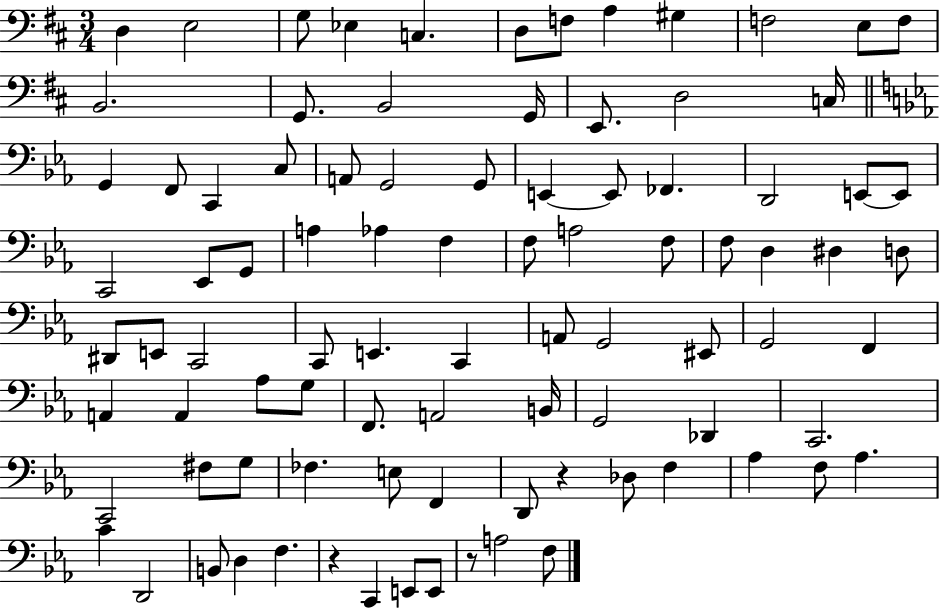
{
  \clef bass
  \numericTimeSignature
  \time 3/4
  \key d \major
  d4 e2 | g8 ees4 c4. | d8 f8 a4 gis4 | f2 e8 f8 | \break b,2. | g,8. b,2 g,16 | e,8. d2 c16 | \bar "||" \break \key ees \major g,4 f,8 c,4 c8 | a,8 g,2 g,8 | e,4~ e,8 fes,4. | d,2 e,8~ e,8 | \break c,2 ees,8 g,8 | a4 aes4 f4 | f8 a2 f8 | f8 d4 dis4 d8 | \break dis,8 e,8 c,2 | c,8 e,4. c,4 | a,8 g,2 eis,8 | g,2 f,4 | \break a,4 a,4 aes8 g8 | f,8. a,2 b,16 | g,2 des,4 | c,2. | \break c,2 fis8 g8 | fes4. e8 f,4 | d,8 r4 des8 f4 | aes4 f8 aes4. | \break c'4 d,2 | b,8 d4 f4. | r4 c,4 e,8 e,8 | r8 a2 f8 | \break \bar "|."
}